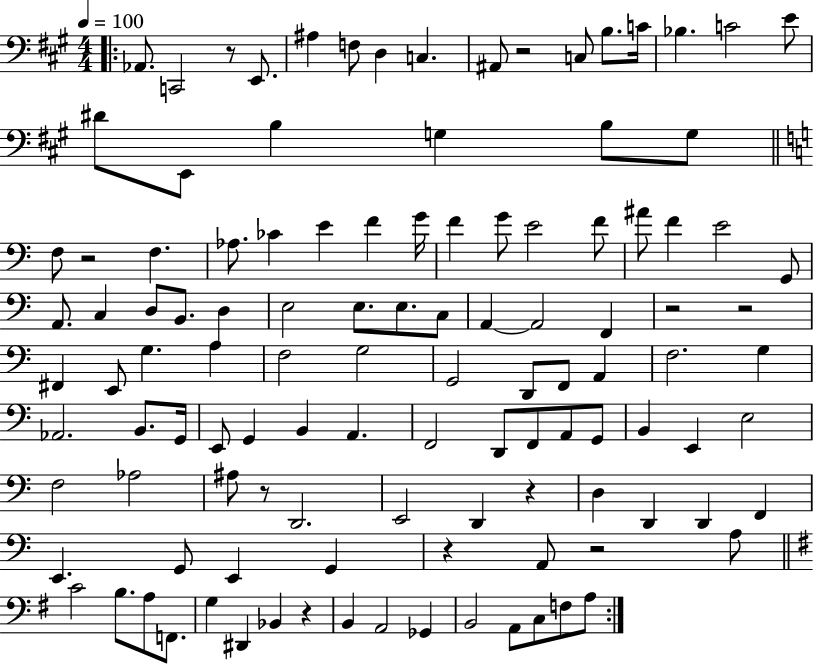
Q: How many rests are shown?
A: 10